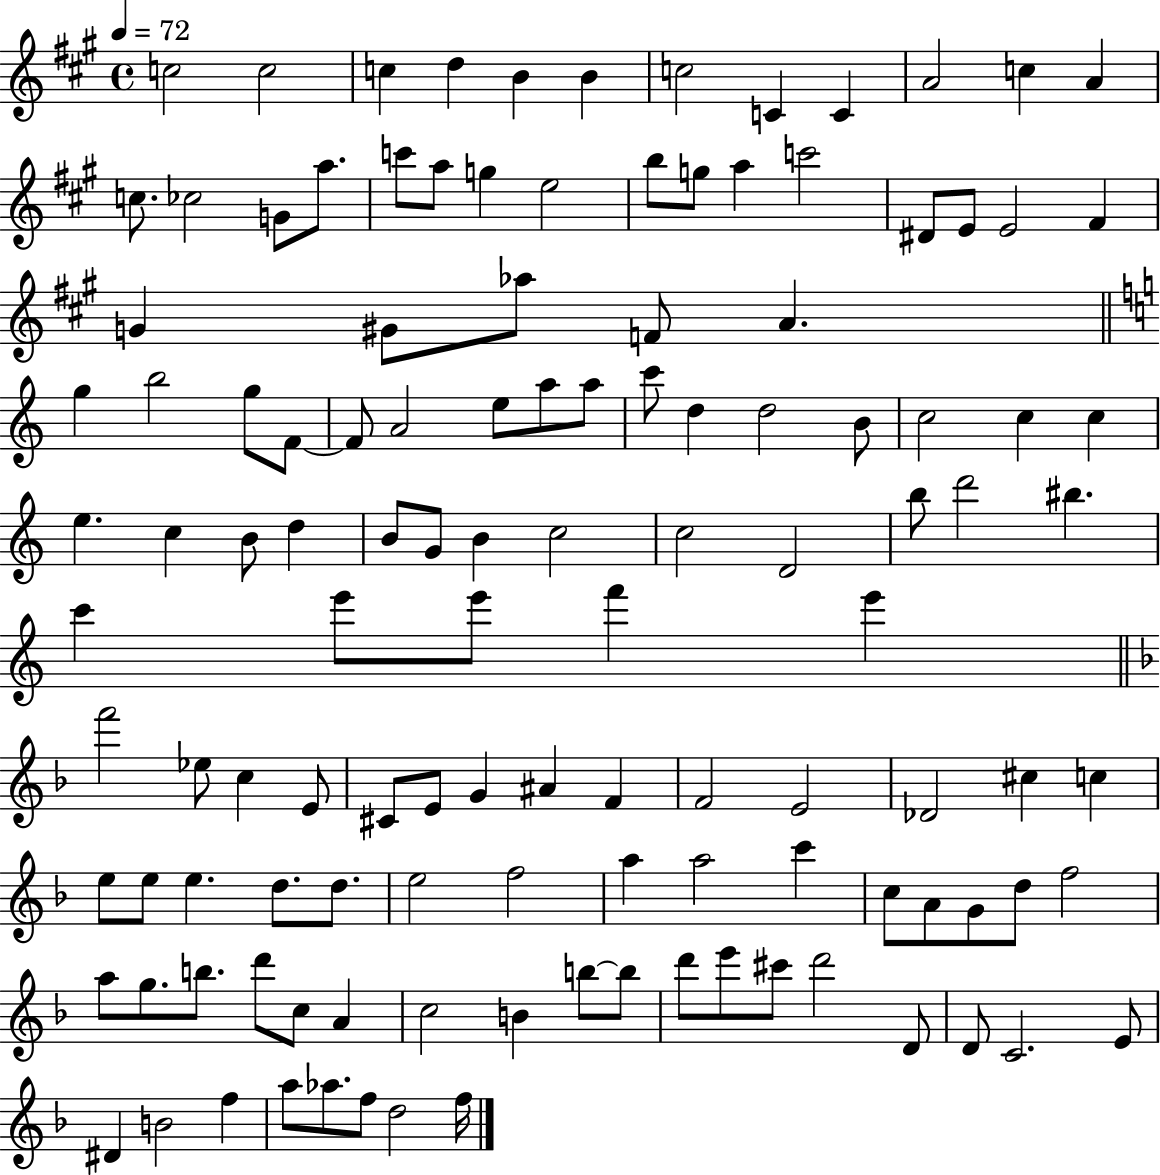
C5/h C5/h C5/q D5/q B4/q B4/q C5/h C4/q C4/q A4/h C5/q A4/q C5/e. Cb5/h G4/e A5/e. C6/e A5/e G5/q E5/h B5/e G5/e A5/q C6/h D#4/e E4/e E4/h F#4/q G4/q G#4/e Ab5/e F4/e A4/q. G5/q B5/h G5/e F4/e F4/e A4/h E5/e A5/e A5/e C6/e D5/q D5/h B4/e C5/h C5/q C5/q E5/q. C5/q B4/e D5/q B4/e G4/e B4/q C5/h C5/h D4/h B5/e D6/h B#5/q. C6/q E6/e E6/e F6/q E6/q F6/h Eb5/e C5/q E4/e C#4/e E4/e G4/q A#4/q F4/q F4/h E4/h Db4/h C#5/q C5/q E5/e E5/e E5/q. D5/e. D5/e. E5/h F5/h A5/q A5/h C6/q C5/e A4/e G4/e D5/e F5/h A5/e G5/e. B5/e. D6/e C5/e A4/q C5/h B4/q B5/e B5/e D6/e E6/e C#6/e D6/h D4/e D4/e C4/h. E4/e D#4/q B4/h F5/q A5/e Ab5/e. F5/e D5/h F5/s